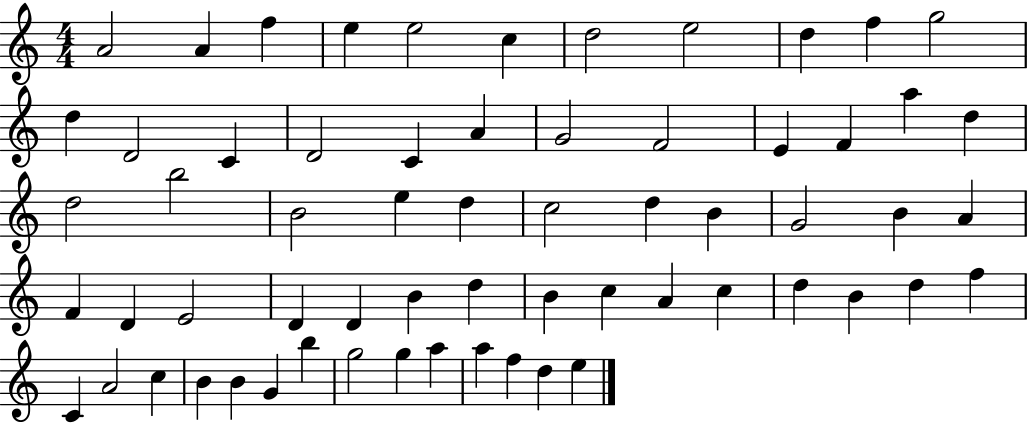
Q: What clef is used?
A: treble